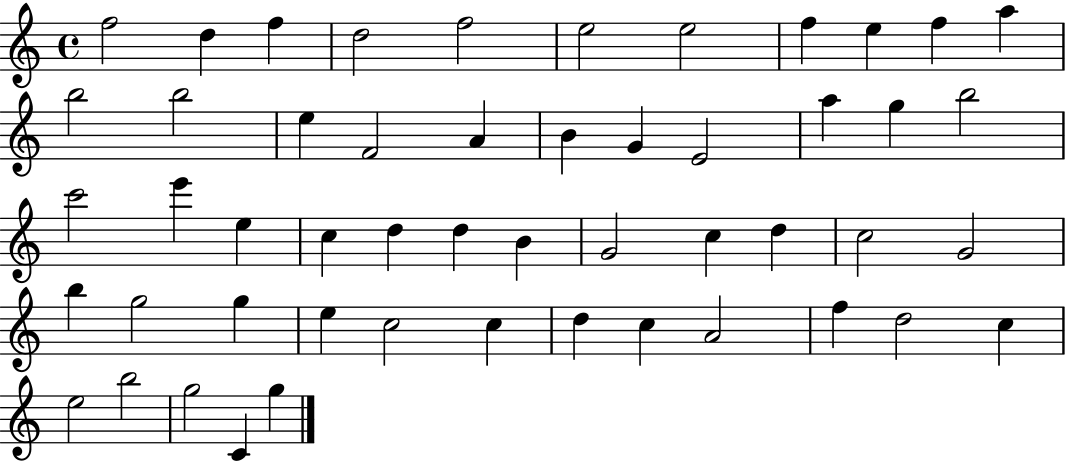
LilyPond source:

{
  \clef treble
  \time 4/4
  \defaultTimeSignature
  \key c \major
  f''2 d''4 f''4 | d''2 f''2 | e''2 e''2 | f''4 e''4 f''4 a''4 | \break b''2 b''2 | e''4 f'2 a'4 | b'4 g'4 e'2 | a''4 g''4 b''2 | \break c'''2 e'''4 e''4 | c''4 d''4 d''4 b'4 | g'2 c''4 d''4 | c''2 g'2 | \break b''4 g''2 g''4 | e''4 c''2 c''4 | d''4 c''4 a'2 | f''4 d''2 c''4 | \break e''2 b''2 | g''2 c'4 g''4 | \bar "|."
}